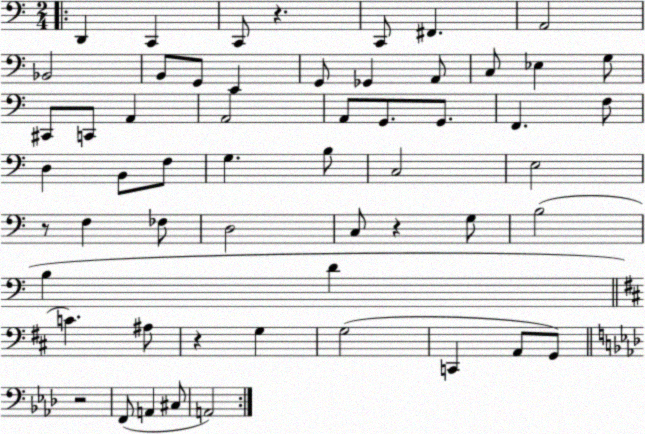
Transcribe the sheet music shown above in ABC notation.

X:1
T:
M:2/4
L:1/8
K:C clef=bass
|: D,,2 C,,2 | C,, z3 | C,, ^F,,3 | A,,4 |
_B,,4 | B,, G,, E,,2 | G,, _G,,2 A,, | C, _E,2 G, |
^C,, =C,, A,,2 | A,,4 | A,, G,,3/2 G,,3/2 | F,,3 F, |
D,2 B,, F, | G,3 B, | C,4 | E,4 |
z F,2 _F, | D,4 | C, z2 G, | (B,4 |
B,2 D2 ||
K:D clef=bass
=C3) ^A, | z2 G,2 | (G,4 | =C,,2 A,, G,,) ||
K:Fm clef=bass
z4 | (F,, =A,,2 ^C, | =A,,4) :|